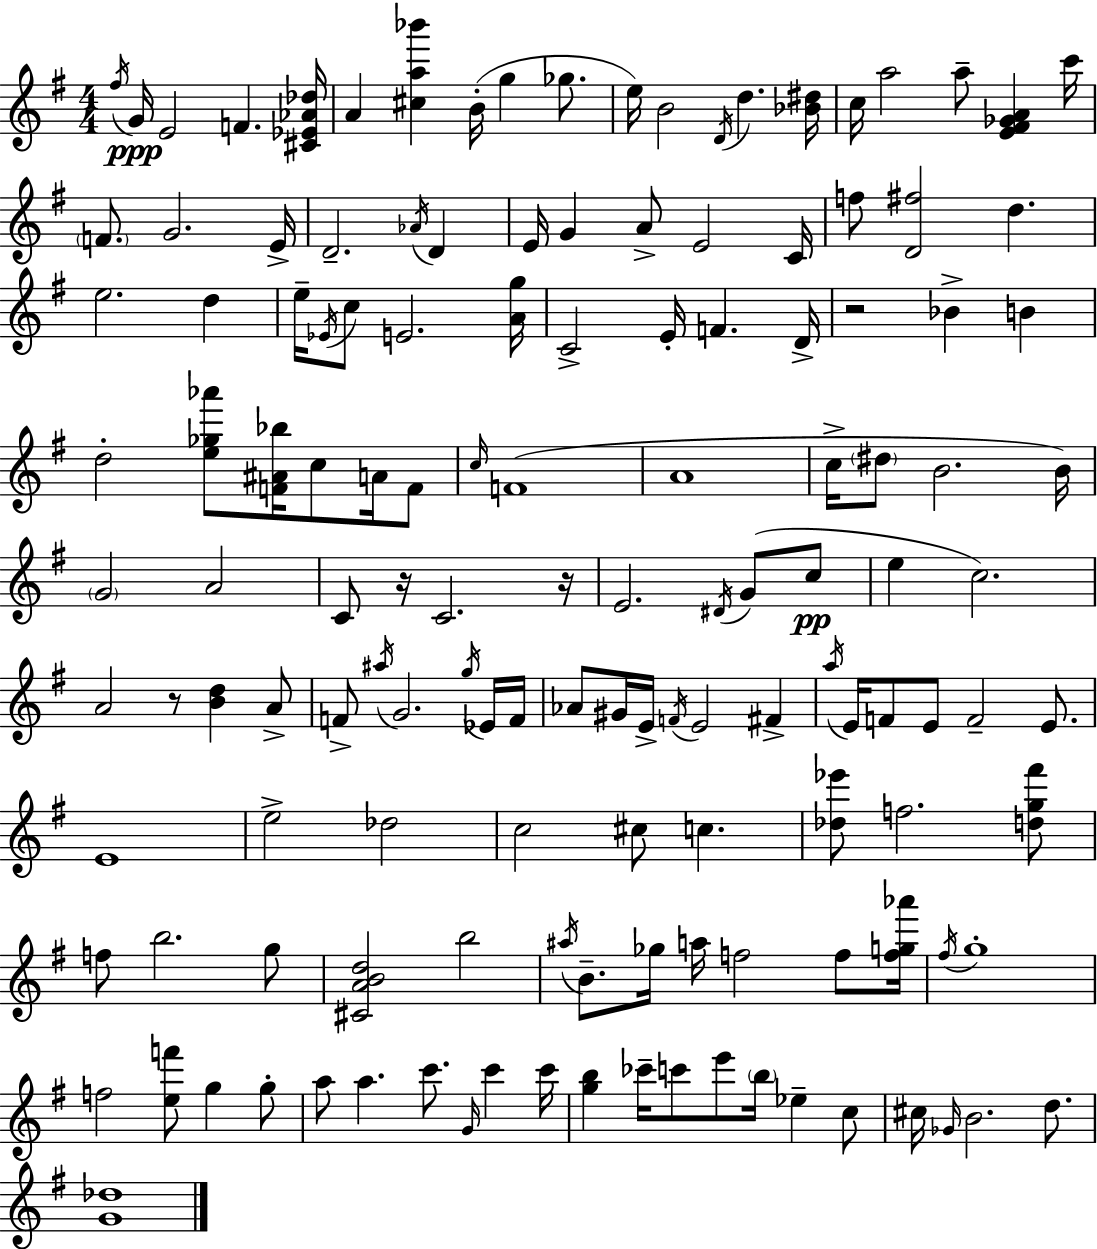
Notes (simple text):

{F#5/s} G4/s E4/h F4/q. [C#4,Eb4,Ab4,Db5]/s A4/q [C#5,A5,Bb6]/q B4/s G5/q Gb5/e. E5/s B4/h {D4/s} D5/q. [Bb4,D#5]/s C5/s A5/h A5/e [E4,F#4,Gb4,A4]/q C6/s F4/e. G4/h. E4/s D4/h. {Ab4/s} D4/q E4/s G4/q A4/e E4/h C4/s F5/e [D4,F#5]/h D5/q. E5/h. D5/q E5/s {Eb4/s} C5/e E4/h. [A4,G5]/s C4/h E4/s F4/q. D4/s R/h Bb4/q B4/q D5/h [E5,Gb5,Ab6]/e [F4,A#4,Bb5]/s C5/e A4/s F4/e {C5/s} F4/w A4/w C5/s D#5/e B4/h. B4/s G4/h A4/h C4/e R/s C4/h. R/s E4/h. {D#4/s} G4/e C5/e E5/q C5/h. A4/h R/e [B4,D5]/q A4/e F4/e {A#5/s} G4/h. {G5/s} Eb4/s F4/s Ab4/e G#4/s E4/s {F4/s} E4/h F#4/q {A5/s} E4/s F4/e E4/e F4/h E4/e. E4/w E5/h Db5/h C5/h C#5/e C5/q. [Db5,Eb6]/e F5/h. [D5,G5,F#6]/e F5/e B5/h. G5/e [C#4,A4,B4,D5]/h B5/h {A#5/s} B4/e. Gb5/s A5/s F5/h F5/e [F5,G5,Ab6]/s {F#5/s} G5/w F5/h [E5,F6]/e G5/q G5/e A5/e A5/q. C6/e. {G4/s} C6/q C6/s [G5,B5]/q Cb6/s C6/e E6/e B5/s Eb5/q C5/e C#5/s {Gb4/s} B4/h. D5/e. [G4,Db5]/w